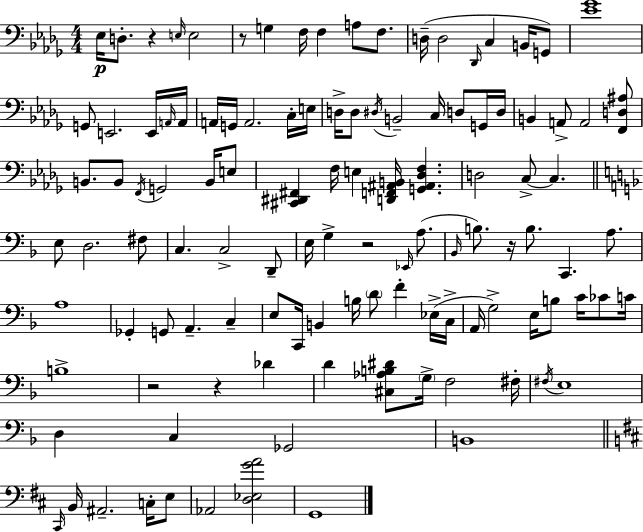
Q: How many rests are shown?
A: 6